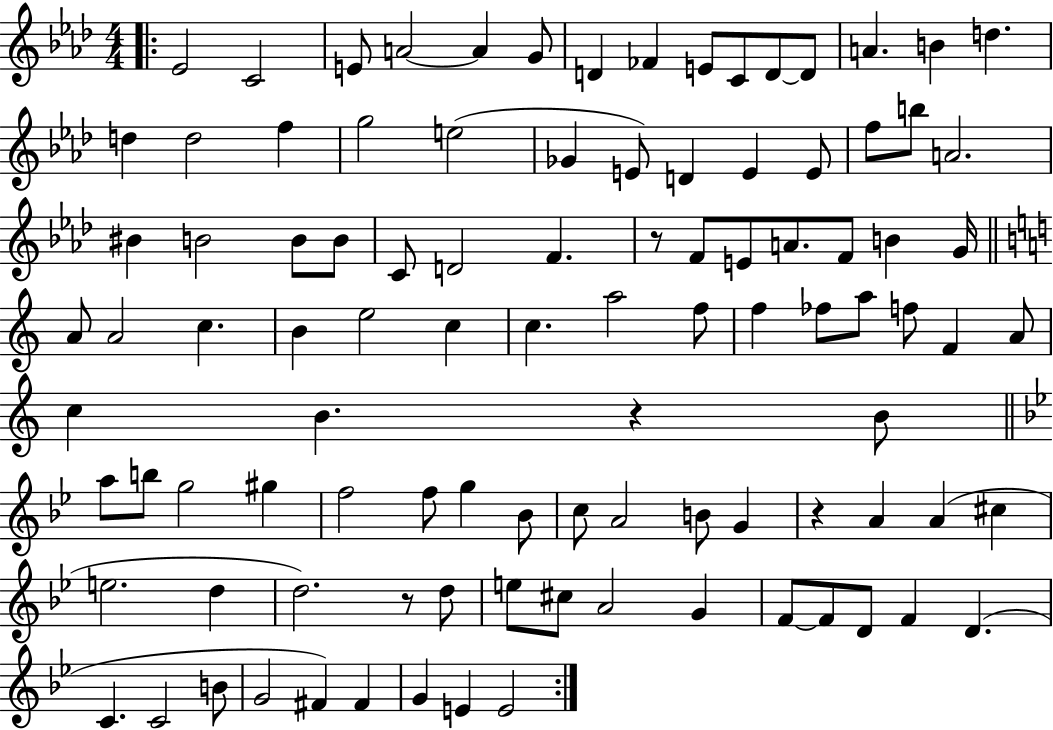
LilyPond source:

{
  \clef treble
  \numericTimeSignature
  \time 4/4
  \key aes \major
  \repeat volta 2 { \bar ".|:" ees'2 c'2 | e'8 a'2~ a'4 g'8 | d'4 fes'4 e'8 c'8 d'8~ d'8 | a'4. b'4 d''4. | \break d''4 d''2 f''4 | g''2 e''2( | ges'4 e'8) d'4 e'4 e'8 | f''8 b''8 a'2. | \break bis'4 b'2 b'8 b'8 | c'8 d'2 f'4. | r8 f'8 e'8 a'8. f'8 b'4 g'16 | \bar "||" \break \key c \major a'8 a'2 c''4. | b'4 e''2 c''4 | c''4. a''2 f''8 | f''4 fes''8 a''8 f''8 f'4 a'8 | \break c''4 b'4. r4 b'8 | \bar "||" \break \key g \minor a''8 b''8 g''2 gis''4 | f''2 f''8 g''4 bes'8 | c''8 a'2 b'8 g'4 | r4 a'4 a'4( cis''4 | \break e''2. d''4 | d''2.) r8 d''8 | e''8 cis''8 a'2 g'4 | f'8~ f'8 d'8 f'4 d'4.( | \break c'4. c'2 b'8 | g'2 fis'4) fis'4 | g'4 e'4 e'2 | }
}